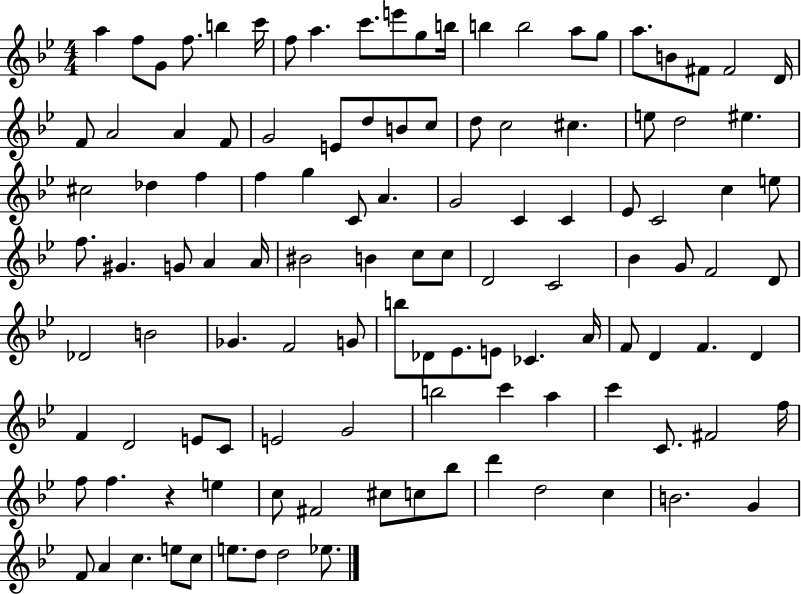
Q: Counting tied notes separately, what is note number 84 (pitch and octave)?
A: C4